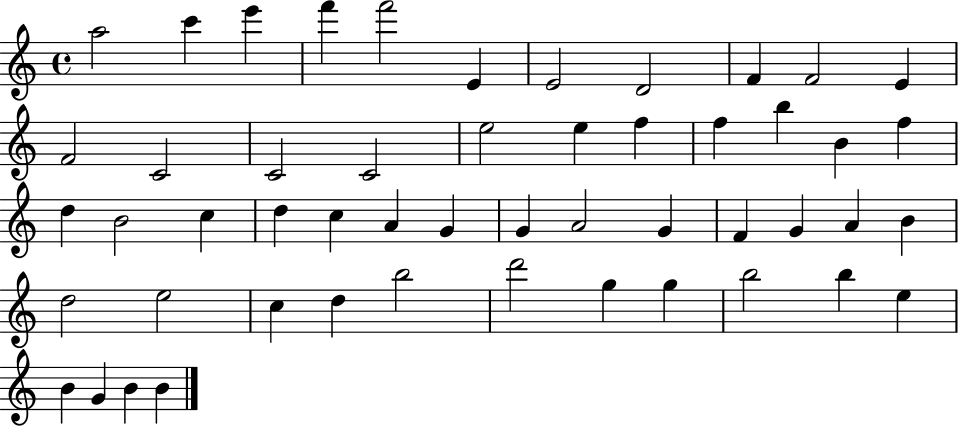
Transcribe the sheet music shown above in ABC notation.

X:1
T:
M:C
L:1/8
K:C
a4 c'2 e'2 | f'2 f'4 E2 | E4 D4 | F2 F4 E2 |
F4 C4 | C4 C4 | e4 e2 f2 | f2 b2 B2 f2 |
d2 B4 c2 | d2 c2 A2 G2 | G2 A4 G2 | F2 G2 A2 B2 |
d4 e4 | c2 d2 b4 | d'4 g2 g2 | b4 b2 e2 |
B2 G2 B2 B2 |]